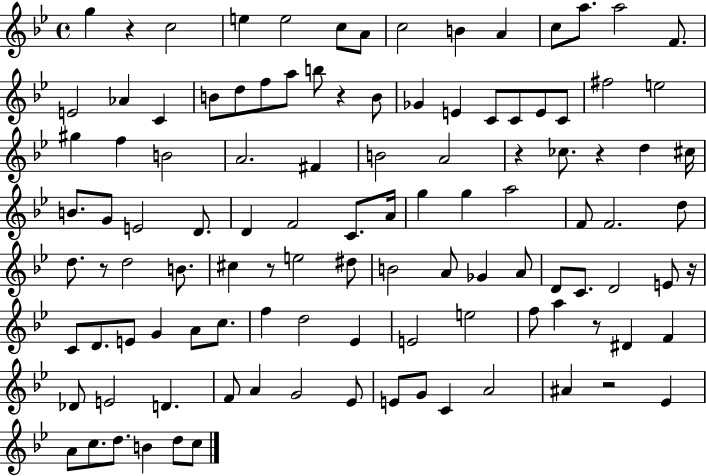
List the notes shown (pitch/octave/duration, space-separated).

G5/q R/q C5/h E5/q E5/h C5/e A4/e C5/h B4/q A4/q C5/e A5/e. A5/h F4/e. E4/h Ab4/q C4/q B4/e D5/e F5/e A5/e B5/e R/q B4/e Gb4/q E4/q C4/e C4/e E4/e C4/e F#5/h E5/h G#5/q F5/q B4/h A4/h. F#4/q B4/h A4/h R/q Cb5/e. R/q D5/q C#5/s B4/e. G4/e E4/h D4/e. D4/q F4/h C4/e. A4/s G5/q G5/q A5/h F4/e F4/h. D5/e D5/e. R/e D5/h B4/e. C#5/q R/e E5/h D#5/e B4/h A4/e Gb4/q A4/e D4/e C4/e. D4/h E4/e R/s C4/e D4/e. E4/e G4/q A4/e C5/e. F5/q D5/h Eb4/q E4/h E5/h F5/e A5/q R/e D#4/q F4/q Db4/e E4/h D4/q. F4/e A4/q G4/h Eb4/e E4/e G4/e C4/q A4/h A#4/q R/h Eb4/q A4/e C5/e. D5/e. B4/q D5/e C5/e